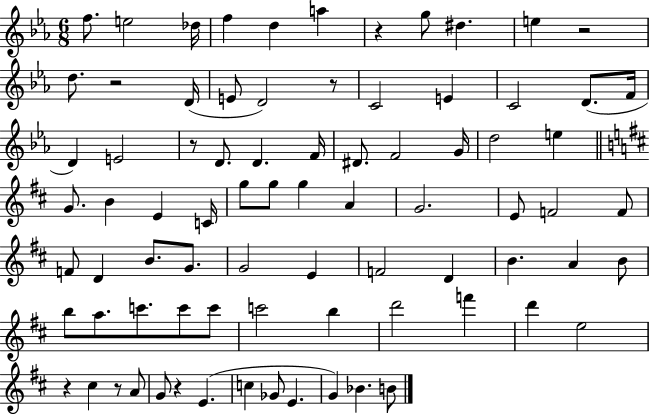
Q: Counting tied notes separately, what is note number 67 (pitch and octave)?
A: C5